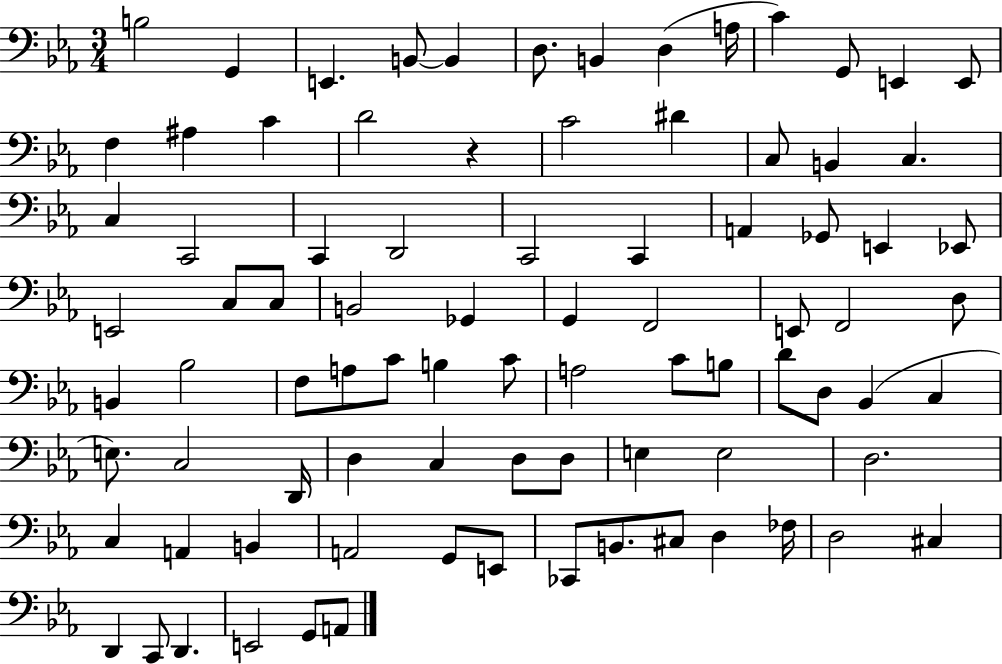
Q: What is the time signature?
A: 3/4